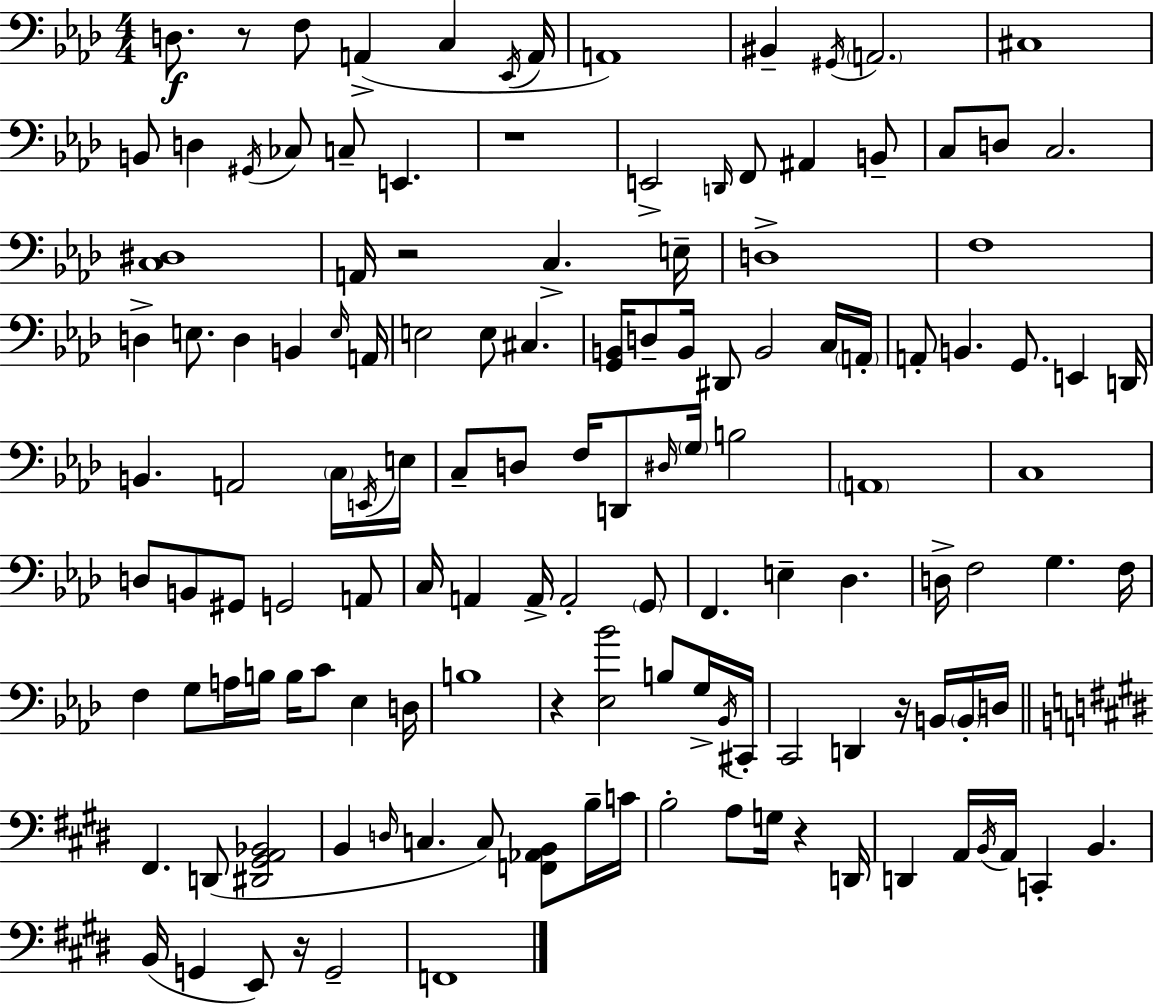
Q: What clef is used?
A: bass